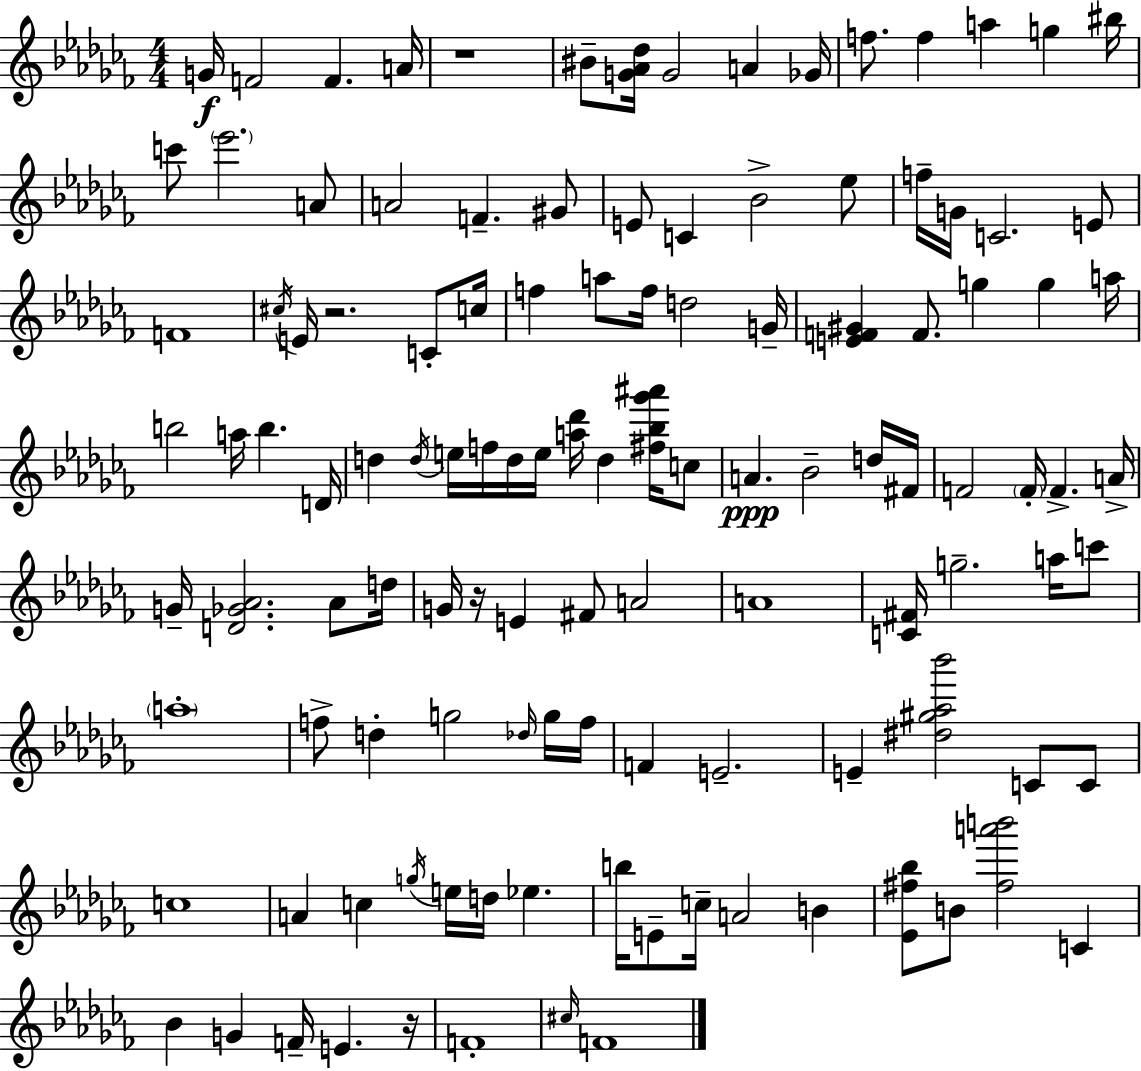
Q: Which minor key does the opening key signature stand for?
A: Ab minor